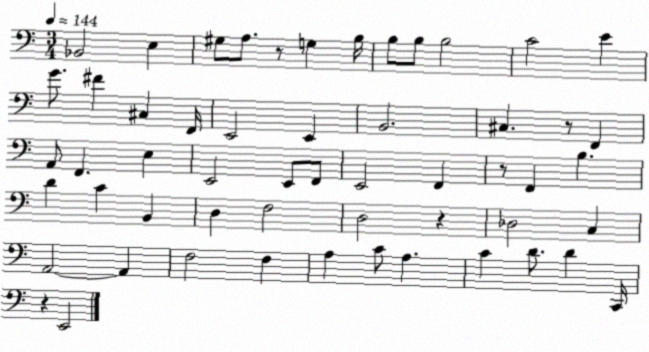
X:1
T:
M:3/4
L:1/8
Q:1/4=144
K:C clef=bass
_B,,4 E,2 | ^G, A,3/2 z =G,2 B,/2 | B, B, B,4 | C4 E2 |
G3/2 ^F2 ^C,2 =F,,/2 | E,,4 E,,2 | B,,6 | ^C,3 z F,,2 |
A,, F,,3 E,2 | E,,4 E,, F,, | E,,4 F,,2 | z F,,2 B,3 |
D2 C2 B,,2 | D,2 F,4 | D,4 z2 | _D,4 C,2 |
A,,4- A,,2 | F,4 F,2 | A,2 C A,3 | C2 D3/2 D2 C,,/2 |
z2 E,,4 |]